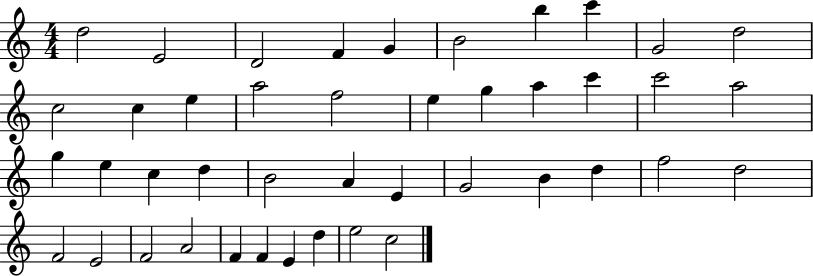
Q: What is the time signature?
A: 4/4